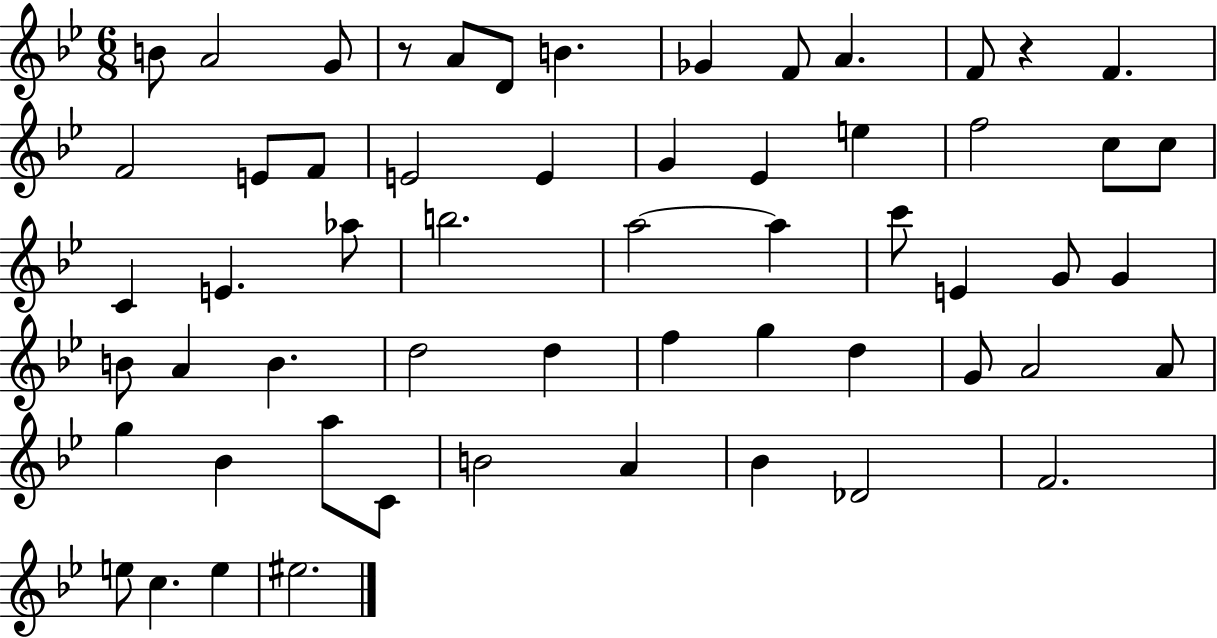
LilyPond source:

{
  \clef treble
  \numericTimeSignature
  \time 6/8
  \key bes \major
  b'8 a'2 g'8 | r8 a'8 d'8 b'4. | ges'4 f'8 a'4. | f'8 r4 f'4. | \break f'2 e'8 f'8 | e'2 e'4 | g'4 ees'4 e''4 | f''2 c''8 c''8 | \break c'4 e'4. aes''8 | b''2. | a''2~ a''4 | c'''8 e'4 g'8 g'4 | \break b'8 a'4 b'4. | d''2 d''4 | f''4 g''4 d''4 | g'8 a'2 a'8 | \break g''4 bes'4 a''8 c'8 | b'2 a'4 | bes'4 des'2 | f'2. | \break e''8 c''4. e''4 | eis''2. | \bar "|."
}